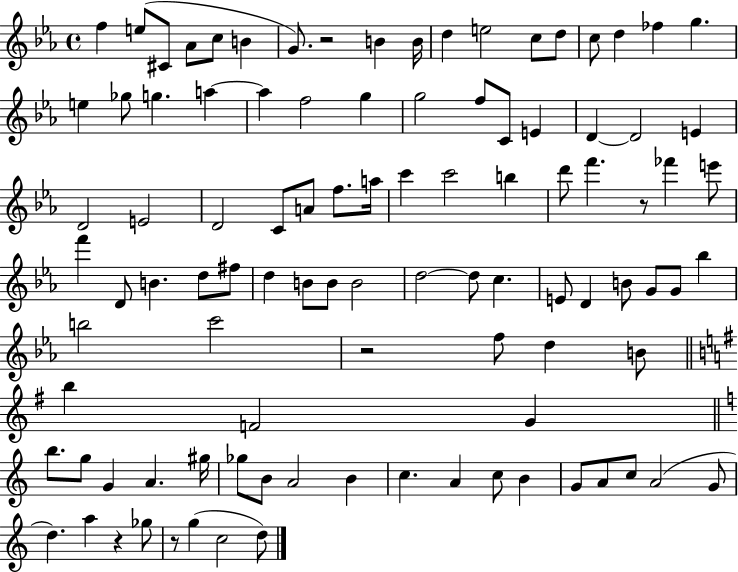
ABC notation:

X:1
T:
M:C
L:1/8
K:Eb
f2 (=e ^C A =c =B2 | G3/2) z4 =B2 =B/2 | d2 =e4 c d | c d2 _f2 g3 |
=e2 _g =g3 =a2- | =a2 f4 g2 | g4 f C =E2 | D2- D4 =E2 |
D4 =E4 | D4 C =A f3/2 =a/2 | c'2 c'4 =b2 | d' f'3 z _f'2 =e' |
f'2 D =B3 d ^f | d2 =B =B =B4 | d4- d c3 | =E D2 =B G G _b2 |
=b4 c'4 | z4 f d2 =B ||
K:Em
b2 =F4 G2 ||
K:C
b3/2 g G2 A3 ^g/2 | _g B A4 B2 | c3 A2 c B2 | G A c (A4 G |
d3) a2 z2 _g | z (g2 c4 d) |]